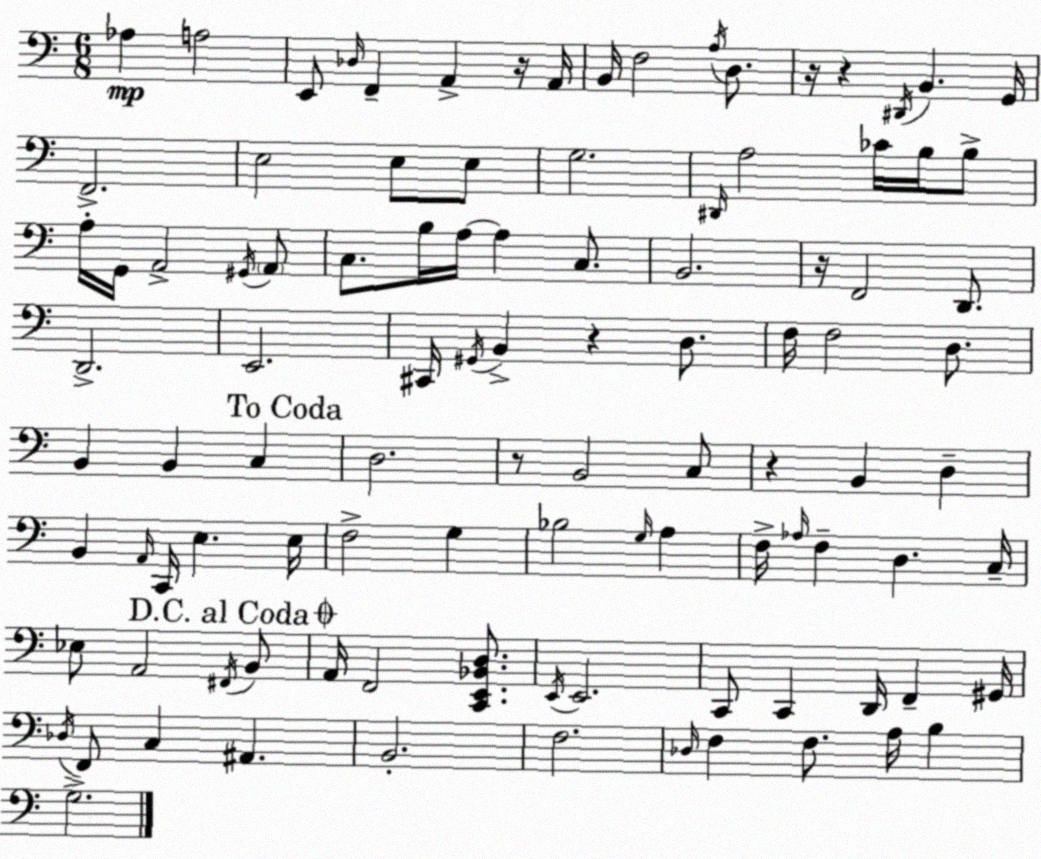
X:1
T:
M:6/8
L:1/8
K:Am clef=bass
!mp!_A,2 =A,4 | E,, {_D,/2} !tenuto!F,,2 !accent!A,,2 z/2 A,,/2 | B,,/2 F,4 {/A,/2} D,3/2 | z/2 z2 {/^D,,/2} B,,3 G,,/2 |
!accent!F,,6 | E,4 E, E, | G,6 | {^D,,/2} A,4 _C/2 B,/2 !accent!B, |
.A,/2 G,,/2 !accent!A,,4 {/^G,,/2} A,, | C,3/2 B,/2 A,/2- A,2 C,3/2 | B,,6 | z/2 F,,4 D,,3/2 |
!accent!D,,6 | E,,6 | ^C,,/2 {/^G,,/2} !accent!B,,2 z2 D,3/2 | F,/2 F,4 D,3/2 |
B,,2 B,,2 C,2 "^To Coda"| D,6 | z B,,4 C, | z2 B,,2 !tenuto!D,2 |
B,,2 {A,,/2} C,,/2 E,3 E,/2 | !accent!F,4 G,2 | _B,4 {G,/2} A,2 | !accent!F,/2 {_A,/2} !tenuto!F,2 D,3 !tenuto!C,/2 |
_E, A,,4 {/^F,,/2} B,, "^D.C. al Coda"| !coda!A,,/2 F,,4 [C,,E,,_B,,D,]3/2 | {/E,,/2} E,,6 | C,, C,,2 D,,/2 !tenuto!F,,2 ^G,,/2 |
{/_D,/2} F,, C,2 ^A,,3 | .B,,6 | F,6 | {_D,/2} F,2 F,3/2 A,/2 B,2 |
!accent!G,6 |]